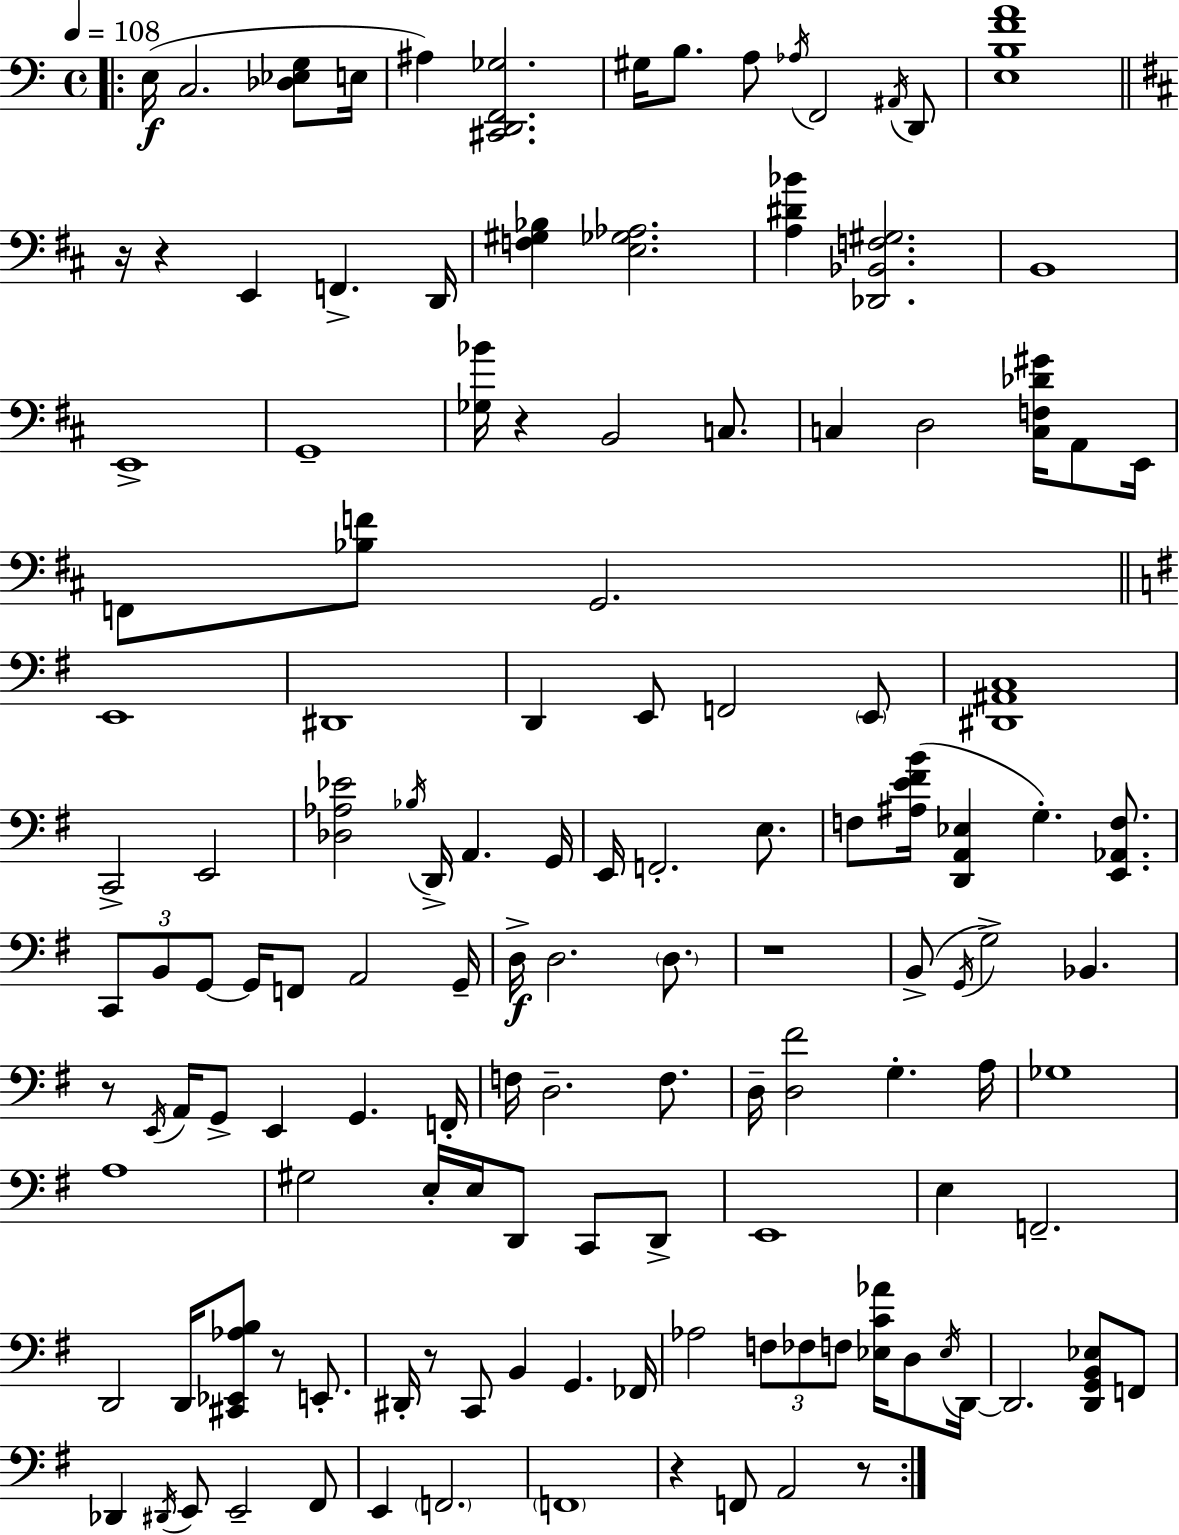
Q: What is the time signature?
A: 4/4